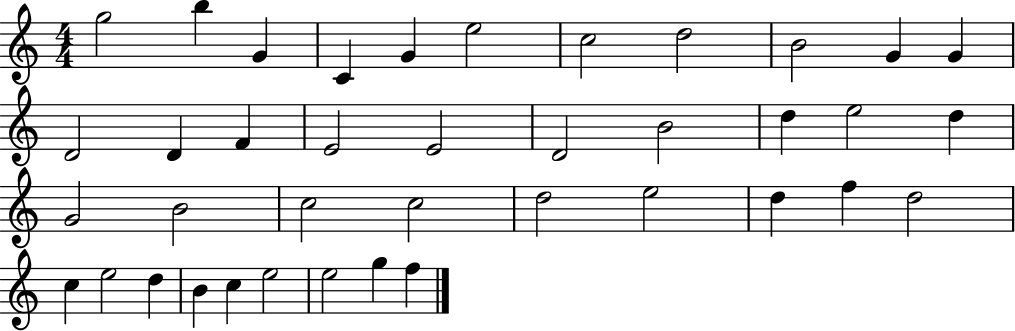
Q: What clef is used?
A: treble